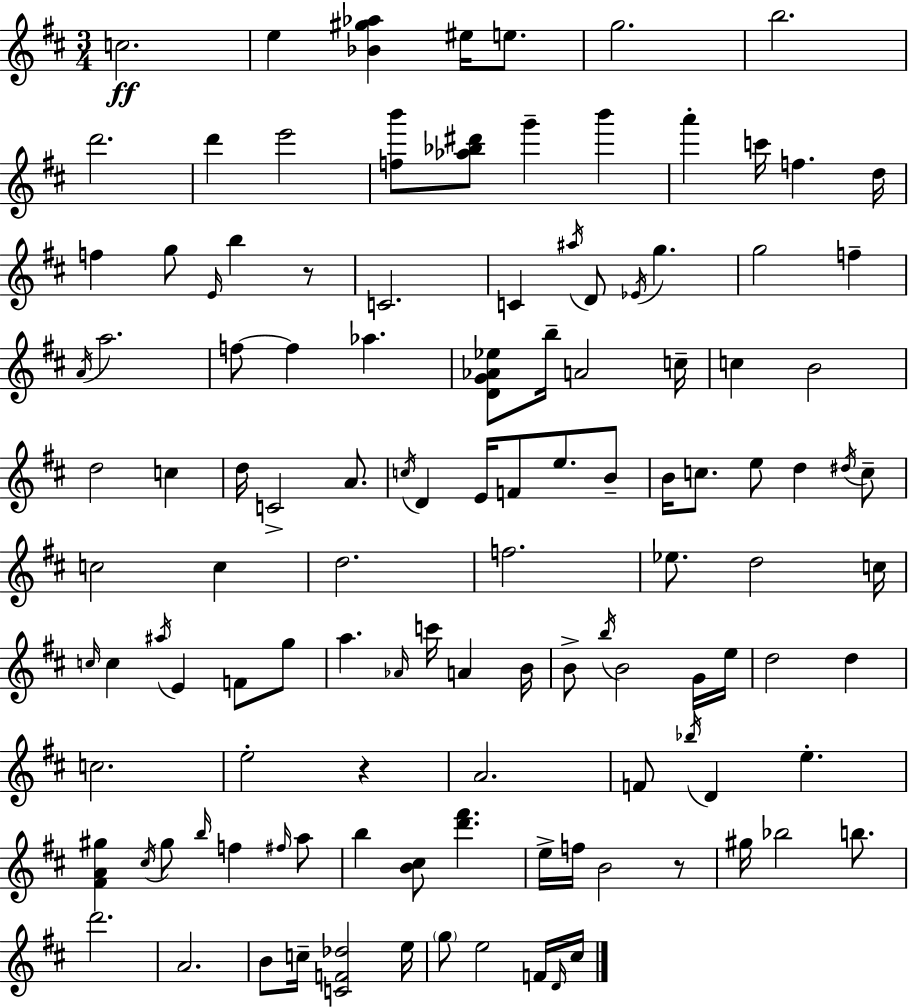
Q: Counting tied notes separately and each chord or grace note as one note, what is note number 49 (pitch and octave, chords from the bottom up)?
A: E4